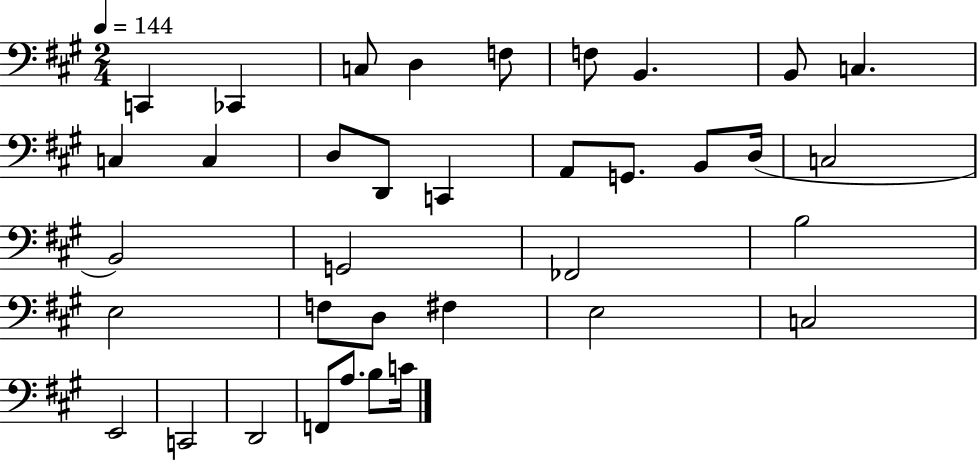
{
  \clef bass
  \numericTimeSignature
  \time 2/4
  \key a \major
  \tempo 4 = 144
  c,4 ces,4 | c8 d4 f8 | f8 b,4. | b,8 c4. | \break c4 c4 | d8 d,8 c,4 | a,8 g,8. b,8 d16( | c2 | \break b,2) | g,2 | fes,2 | b2 | \break e2 | f8 d8 fis4 | e2 | c2 | \break e,2 | c,2 | d,2 | f,8 a8. b8 c'16 | \break \bar "|."
}